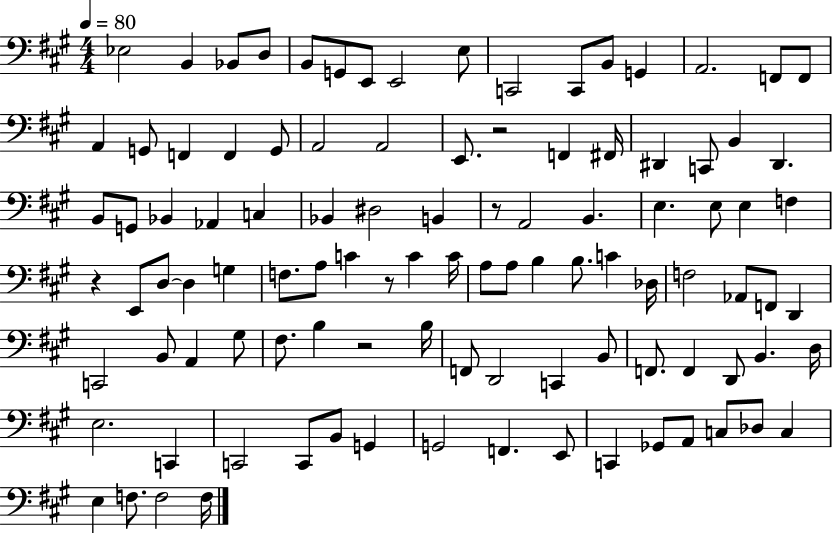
Eb3/h B2/q Bb2/e D3/e B2/e G2/e E2/e E2/h E3/e C2/h C2/e B2/e G2/q A2/h. F2/e F2/e A2/q G2/e F2/q F2/q G2/e A2/h A2/h E2/e. R/h F2/q F#2/s D#2/q C2/e B2/q D#2/q. B2/e G2/e Bb2/q Ab2/q C3/q Bb2/q D#3/h B2/q R/e A2/h B2/q. E3/q. E3/e E3/q F3/q R/q E2/e D3/e D3/q G3/q F3/e. A3/e C4/q R/e C4/q C4/s A3/e A3/e B3/q B3/e. C4/q Db3/s F3/h Ab2/e F2/e D2/q C2/h B2/e A2/q G#3/e F#3/e. B3/q R/h B3/s F2/e D2/h C2/q B2/e F2/e. F2/q D2/e B2/q. D3/s E3/h. C2/q C2/h C2/e B2/e G2/q G2/h F2/q. E2/e C2/q Gb2/e A2/e C3/e Db3/e C3/q E3/q F3/e. F3/h F3/s